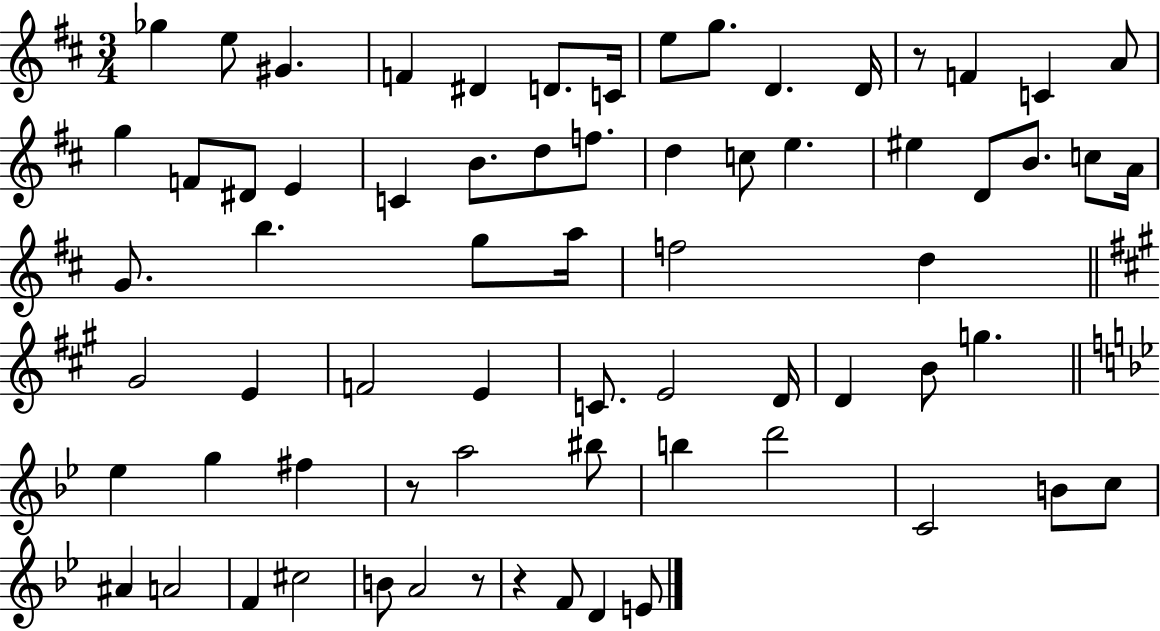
X:1
T:
M:3/4
L:1/8
K:D
_g2 e ^G3 | =F2 ^D2 =D3/2 =C/2 | e g3/2 D3 D/2 | z =F2 =C2 A |
g2 =F ^D E2 | =C2 B3/2 d =f3/2 | d2 =c e3 | ^e2 D B3/2 =c A/2 |
G3/2 b3 g a/2 | =f4 d2 ||
K:A
G4 E2 | =F4 E2 | =C3/2 E4 D/2 | D2 B =g3 ||
K:Gm
e2 g2 ^f2 | z a4 ^b | =b2 d'4 | C4 =B c |
^A2 =A4 | F2 ^c4 | =B A4 z | z2 F D2 =E |]